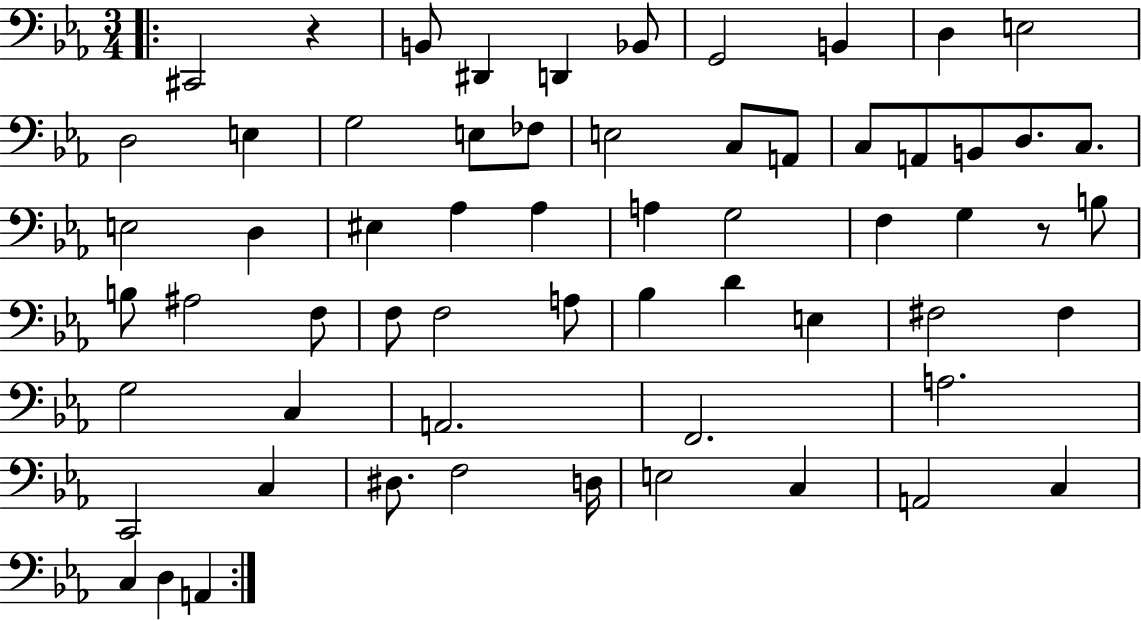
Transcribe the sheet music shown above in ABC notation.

X:1
T:
M:3/4
L:1/8
K:Eb clef=bass
|: ^C,,4 z2 | =B,, ^D,,2 =D,,2 _B,, | G,,4 =B,,2 | D,2 =E,4 |
D,4 =E,2 | G,4 =E, _F, | =E,4 C, =A,, | C, =A,, =B,, D,3/2 C,3/2 |
=E,4 D,2 | ^E,2 A,2 A,2 | =A,2 G,4 | F,2 G,2 z =B, |
=B, ^A,4 F, | F, F,4 =A, | B,2 D2 =E,2 | ^F,4 ^F,2 |
G,4 C,2 | =A,,6 | F,,6 | =A,6 |
C,,4 C,2 | ^D,3/2 F,4 =D,/2 | =E,4 C,2 | =A,,4 C,2 |
C,2 D,2 =A,,2 :|